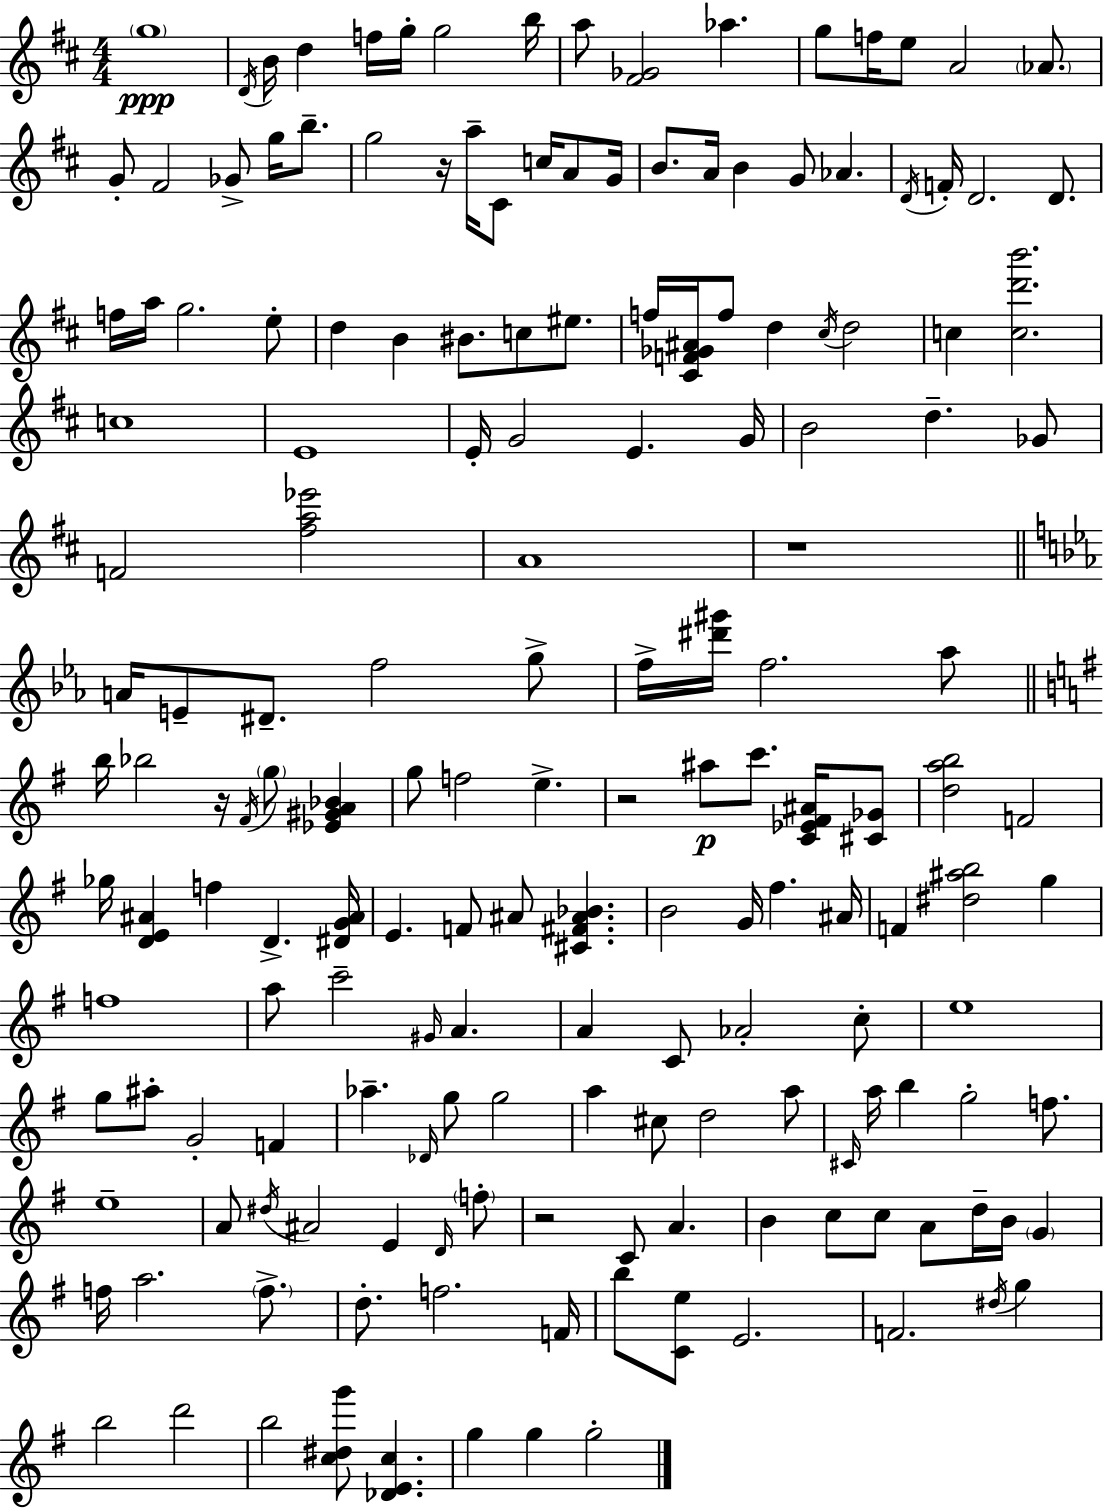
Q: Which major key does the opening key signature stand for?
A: D major